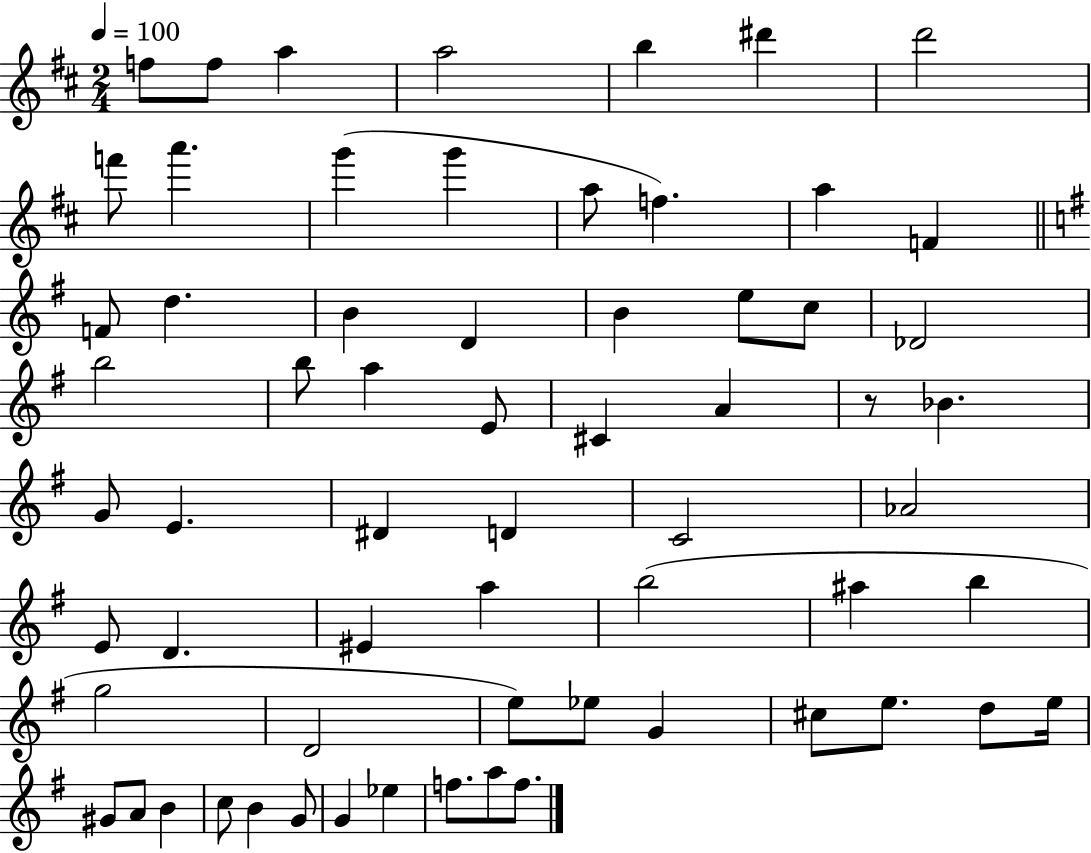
X:1
T:
M:2/4
L:1/8
Q:1/4=100
K:D
=f =f a2 | a4 | b2 ^d'2 | d'4 |
=f' a'3 | (g'2 g'2 | a =f3) | a2 =F2 ||
K:G
=F d3 | B2 D2 | B2 e c | _D4 |
b4 | b a2 E | ^C2 A2 | z _B3 |
G E3 | ^D2 =D2 | C4 | _A4 |
E D3 | ^E2 a2 | (b4 | ^a2 b2 |
g4 | D4 | e) _e G2 | ^c e3/2 d e/2 |
^G A B2 | c B2 G | G2 _e2 | =f3/2 a =f3/2 |]